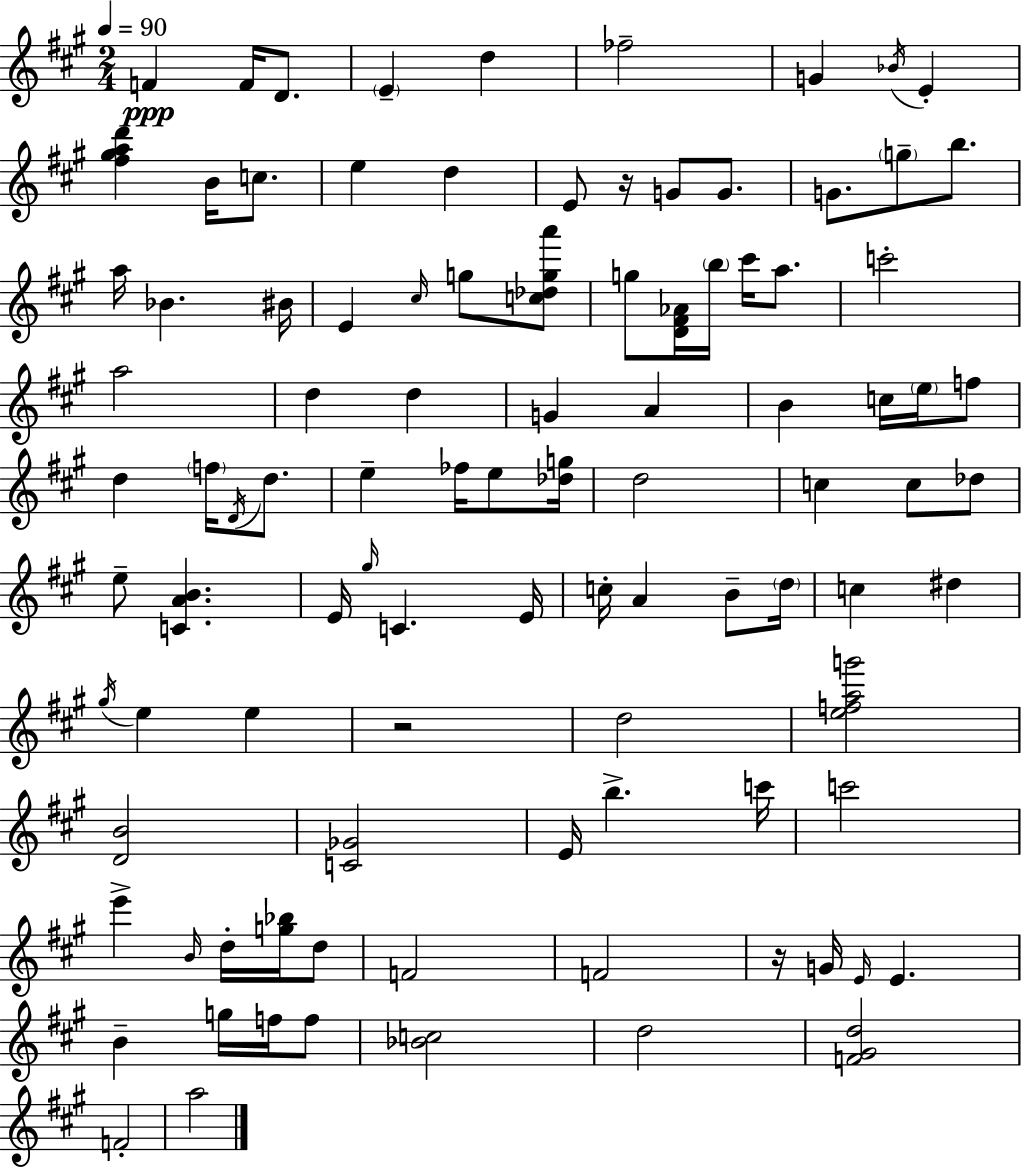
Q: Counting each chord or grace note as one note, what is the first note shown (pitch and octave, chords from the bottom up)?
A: F4